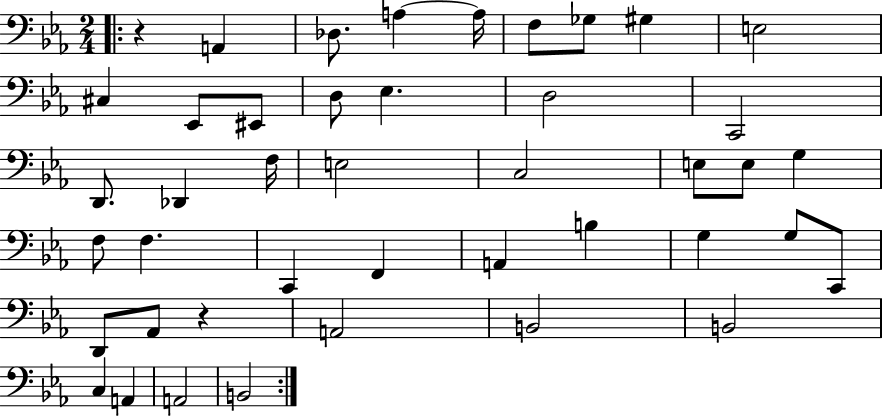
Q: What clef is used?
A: bass